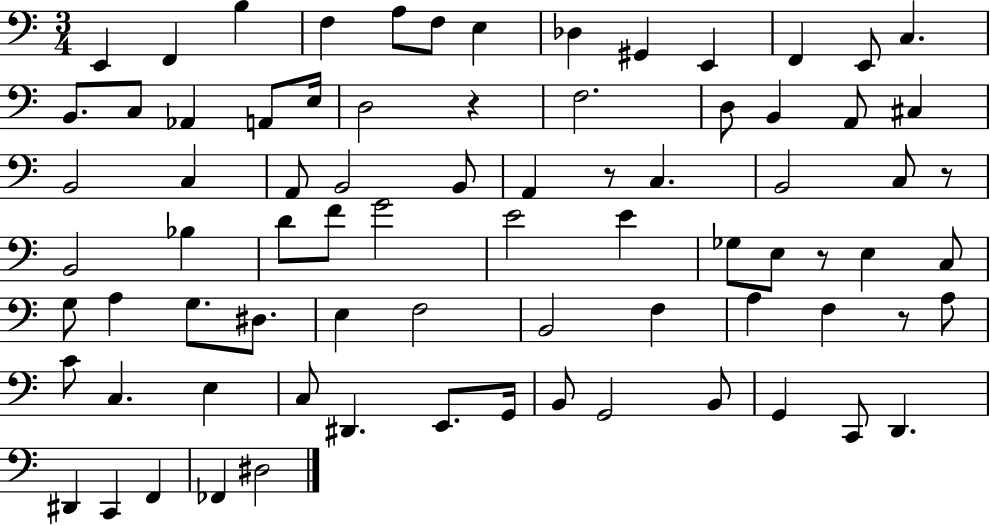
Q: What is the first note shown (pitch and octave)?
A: E2